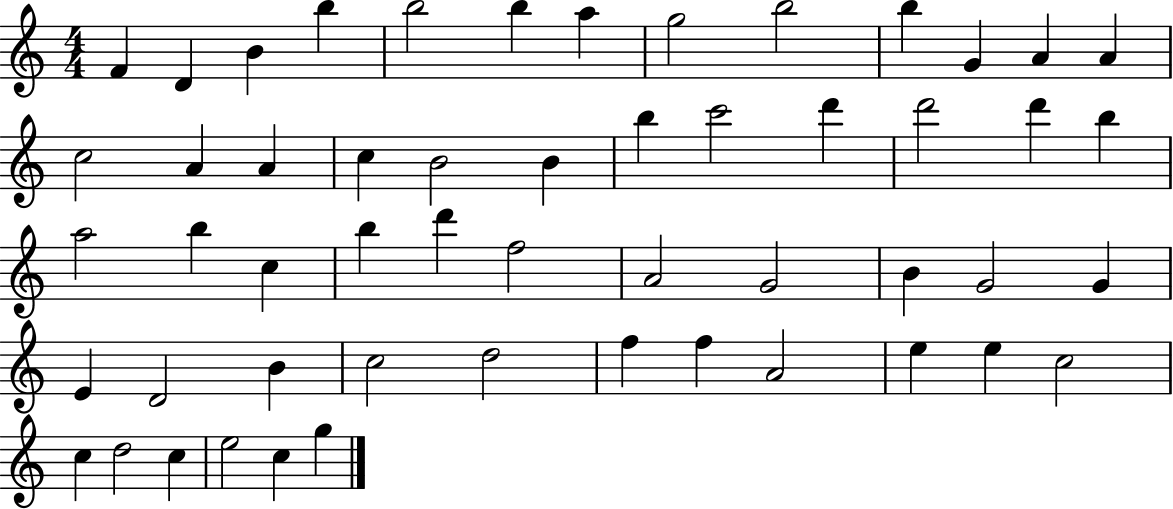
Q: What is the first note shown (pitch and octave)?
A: F4